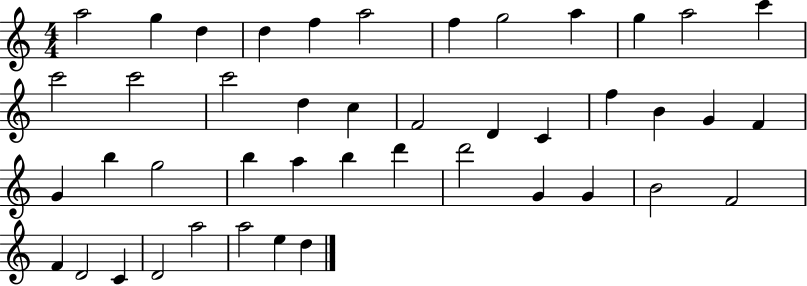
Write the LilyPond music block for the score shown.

{
  \clef treble
  \numericTimeSignature
  \time 4/4
  \key c \major
  a''2 g''4 d''4 | d''4 f''4 a''2 | f''4 g''2 a''4 | g''4 a''2 c'''4 | \break c'''2 c'''2 | c'''2 d''4 c''4 | f'2 d'4 c'4 | f''4 b'4 g'4 f'4 | \break g'4 b''4 g''2 | b''4 a''4 b''4 d'''4 | d'''2 g'4 g'4 | b'2 f'2 | \break f'4 d'2 c'4 | d'2 a''2 | a''2 e''4 d''4 | \bar "|."
}